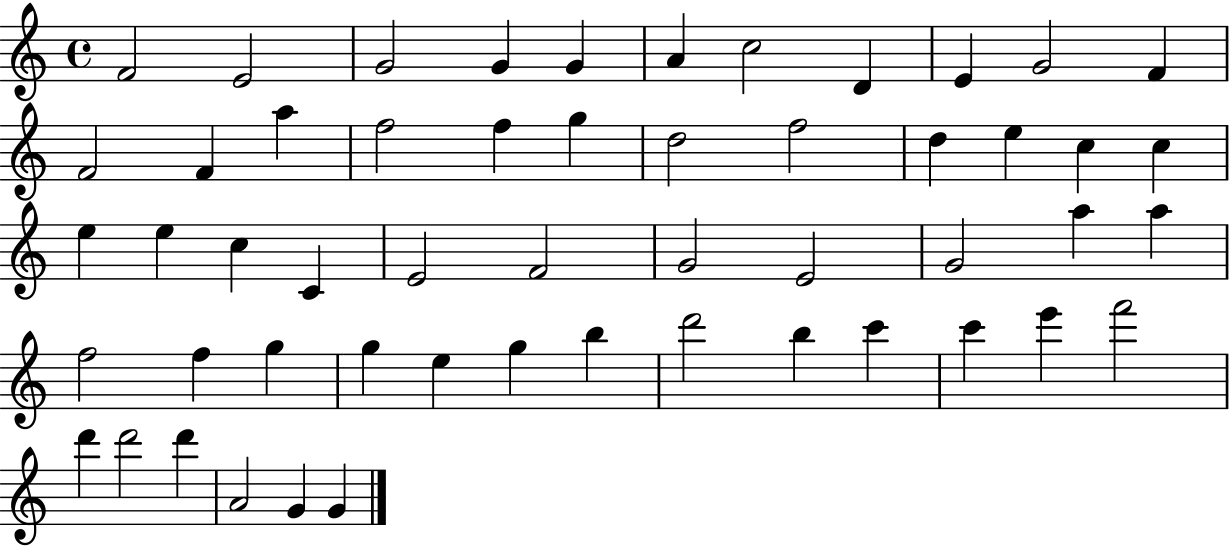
{
  \clef treble
  \time 4/4
  \defaultTimeSignature
  \key c \major
  f'2 e'2 | g'2 g'4 g'4 | a'4 c''2 d'4 | e'4 g'2 f'4 | \break f'2 f'4 a''4 | f''2 f''4 g''4 | d''2 f''2 | d''4 e''4 c''4 c''4 | \break e''4 e''4 c''4 c'4 | e'2 f'2 | g'2 e'2 | g'2 a''4 a''4 | \break f''2 f''4 g''4 | g''4 e''4 g''4 b''4 | d'''2 b''4 c'''4 | c'''4 e'''4 f'''2 | \break d'''4 d'''2 d'''4 | a'2 g'4 g'4 | \bar "|."
}